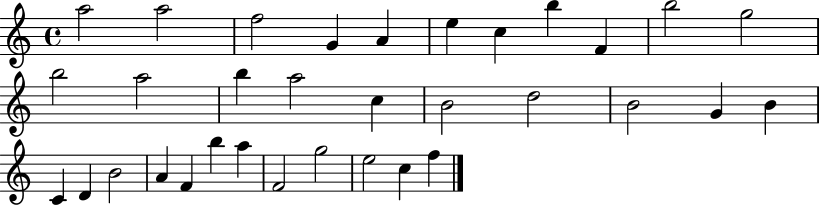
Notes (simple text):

A5/h A5/h F5/h G4/q A4/q E5/q C5/q B5/q F4/q B5/h G5/h B5/h A5/h B5/q A5/h C5/q B4/h D5/h B4/h G4/q B4/q C4/q D4/q B4/h A4/q F4/q B5/q A5/q F4/h G5/h E5/h C5/q F5/q